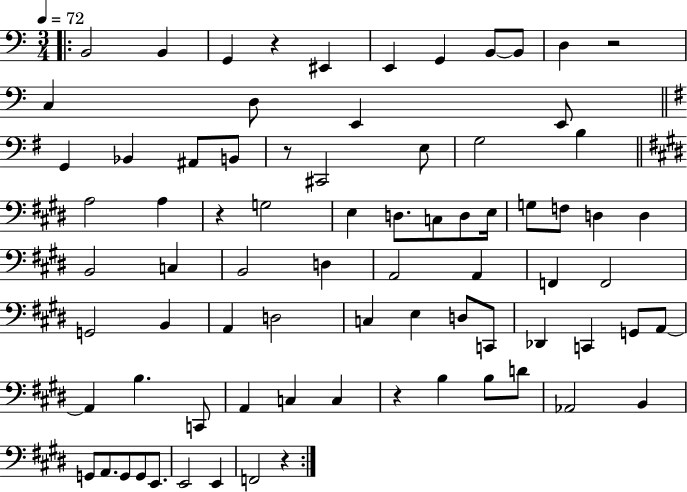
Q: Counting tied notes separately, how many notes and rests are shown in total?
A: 78